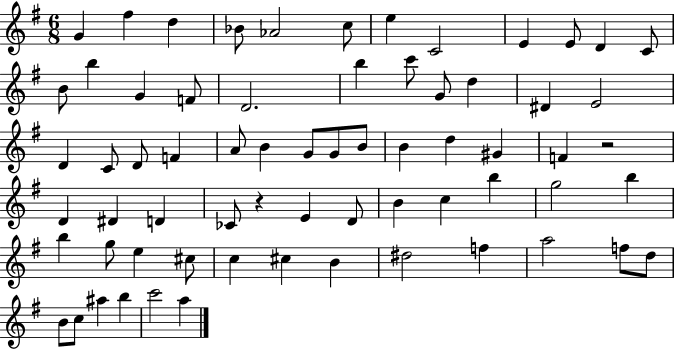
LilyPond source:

{
  \clef treble
  \numericTimeSignature
  \time 6/8
  \key g \major
  g'4 fis''4 d''4 | bes'8 aes'2 c''8 | e''4 c'2 | e'4 e'8 d'4 c'8 | \break b'8 b''4 g'4 f'8 | d'2. | b''4 c'''8 g'8 d''4 | dis'4 e'2 | \break d'4 c'8 d'8 f'4 | a'8 b'4 g'8 g'8 b'8 | b'4 d''4 gis'4 | f'4 r2 | \break d'4 dis'4 d'4 | ces'8 r4 e'4 d'8 | b'4 c''4 b''4 | g''2 b''4 | \break b''4 g''8 e''4 cis''8 | c''4 cis''4 b'4 | dis''2 f''4 | a''2 f''8 d''8 | \break b'8 c''8 ais''4 b''4 | c'''2 a''4 | \bar "|."
}